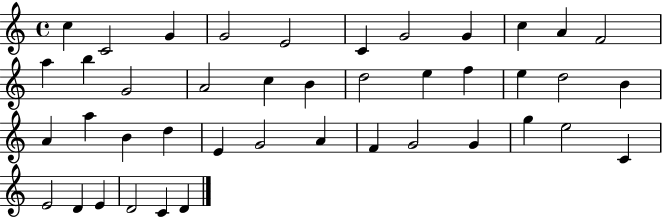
C5/q C4/h G4/q G4/h E4/h C4/q G4/h G4/q C5/q A4/q F4/h A5/q B5/q G4/h A4/h C5/q B4/q D5/h E5/q F5/q E5/q D5/h B4/q A4/q A5/q B4/q D5/q E4/q G4/h A4/q F4/q G4/h G4/q G5/q E5/h C4/q E4/h D4/q E4/q D4/h C4/q D4/q